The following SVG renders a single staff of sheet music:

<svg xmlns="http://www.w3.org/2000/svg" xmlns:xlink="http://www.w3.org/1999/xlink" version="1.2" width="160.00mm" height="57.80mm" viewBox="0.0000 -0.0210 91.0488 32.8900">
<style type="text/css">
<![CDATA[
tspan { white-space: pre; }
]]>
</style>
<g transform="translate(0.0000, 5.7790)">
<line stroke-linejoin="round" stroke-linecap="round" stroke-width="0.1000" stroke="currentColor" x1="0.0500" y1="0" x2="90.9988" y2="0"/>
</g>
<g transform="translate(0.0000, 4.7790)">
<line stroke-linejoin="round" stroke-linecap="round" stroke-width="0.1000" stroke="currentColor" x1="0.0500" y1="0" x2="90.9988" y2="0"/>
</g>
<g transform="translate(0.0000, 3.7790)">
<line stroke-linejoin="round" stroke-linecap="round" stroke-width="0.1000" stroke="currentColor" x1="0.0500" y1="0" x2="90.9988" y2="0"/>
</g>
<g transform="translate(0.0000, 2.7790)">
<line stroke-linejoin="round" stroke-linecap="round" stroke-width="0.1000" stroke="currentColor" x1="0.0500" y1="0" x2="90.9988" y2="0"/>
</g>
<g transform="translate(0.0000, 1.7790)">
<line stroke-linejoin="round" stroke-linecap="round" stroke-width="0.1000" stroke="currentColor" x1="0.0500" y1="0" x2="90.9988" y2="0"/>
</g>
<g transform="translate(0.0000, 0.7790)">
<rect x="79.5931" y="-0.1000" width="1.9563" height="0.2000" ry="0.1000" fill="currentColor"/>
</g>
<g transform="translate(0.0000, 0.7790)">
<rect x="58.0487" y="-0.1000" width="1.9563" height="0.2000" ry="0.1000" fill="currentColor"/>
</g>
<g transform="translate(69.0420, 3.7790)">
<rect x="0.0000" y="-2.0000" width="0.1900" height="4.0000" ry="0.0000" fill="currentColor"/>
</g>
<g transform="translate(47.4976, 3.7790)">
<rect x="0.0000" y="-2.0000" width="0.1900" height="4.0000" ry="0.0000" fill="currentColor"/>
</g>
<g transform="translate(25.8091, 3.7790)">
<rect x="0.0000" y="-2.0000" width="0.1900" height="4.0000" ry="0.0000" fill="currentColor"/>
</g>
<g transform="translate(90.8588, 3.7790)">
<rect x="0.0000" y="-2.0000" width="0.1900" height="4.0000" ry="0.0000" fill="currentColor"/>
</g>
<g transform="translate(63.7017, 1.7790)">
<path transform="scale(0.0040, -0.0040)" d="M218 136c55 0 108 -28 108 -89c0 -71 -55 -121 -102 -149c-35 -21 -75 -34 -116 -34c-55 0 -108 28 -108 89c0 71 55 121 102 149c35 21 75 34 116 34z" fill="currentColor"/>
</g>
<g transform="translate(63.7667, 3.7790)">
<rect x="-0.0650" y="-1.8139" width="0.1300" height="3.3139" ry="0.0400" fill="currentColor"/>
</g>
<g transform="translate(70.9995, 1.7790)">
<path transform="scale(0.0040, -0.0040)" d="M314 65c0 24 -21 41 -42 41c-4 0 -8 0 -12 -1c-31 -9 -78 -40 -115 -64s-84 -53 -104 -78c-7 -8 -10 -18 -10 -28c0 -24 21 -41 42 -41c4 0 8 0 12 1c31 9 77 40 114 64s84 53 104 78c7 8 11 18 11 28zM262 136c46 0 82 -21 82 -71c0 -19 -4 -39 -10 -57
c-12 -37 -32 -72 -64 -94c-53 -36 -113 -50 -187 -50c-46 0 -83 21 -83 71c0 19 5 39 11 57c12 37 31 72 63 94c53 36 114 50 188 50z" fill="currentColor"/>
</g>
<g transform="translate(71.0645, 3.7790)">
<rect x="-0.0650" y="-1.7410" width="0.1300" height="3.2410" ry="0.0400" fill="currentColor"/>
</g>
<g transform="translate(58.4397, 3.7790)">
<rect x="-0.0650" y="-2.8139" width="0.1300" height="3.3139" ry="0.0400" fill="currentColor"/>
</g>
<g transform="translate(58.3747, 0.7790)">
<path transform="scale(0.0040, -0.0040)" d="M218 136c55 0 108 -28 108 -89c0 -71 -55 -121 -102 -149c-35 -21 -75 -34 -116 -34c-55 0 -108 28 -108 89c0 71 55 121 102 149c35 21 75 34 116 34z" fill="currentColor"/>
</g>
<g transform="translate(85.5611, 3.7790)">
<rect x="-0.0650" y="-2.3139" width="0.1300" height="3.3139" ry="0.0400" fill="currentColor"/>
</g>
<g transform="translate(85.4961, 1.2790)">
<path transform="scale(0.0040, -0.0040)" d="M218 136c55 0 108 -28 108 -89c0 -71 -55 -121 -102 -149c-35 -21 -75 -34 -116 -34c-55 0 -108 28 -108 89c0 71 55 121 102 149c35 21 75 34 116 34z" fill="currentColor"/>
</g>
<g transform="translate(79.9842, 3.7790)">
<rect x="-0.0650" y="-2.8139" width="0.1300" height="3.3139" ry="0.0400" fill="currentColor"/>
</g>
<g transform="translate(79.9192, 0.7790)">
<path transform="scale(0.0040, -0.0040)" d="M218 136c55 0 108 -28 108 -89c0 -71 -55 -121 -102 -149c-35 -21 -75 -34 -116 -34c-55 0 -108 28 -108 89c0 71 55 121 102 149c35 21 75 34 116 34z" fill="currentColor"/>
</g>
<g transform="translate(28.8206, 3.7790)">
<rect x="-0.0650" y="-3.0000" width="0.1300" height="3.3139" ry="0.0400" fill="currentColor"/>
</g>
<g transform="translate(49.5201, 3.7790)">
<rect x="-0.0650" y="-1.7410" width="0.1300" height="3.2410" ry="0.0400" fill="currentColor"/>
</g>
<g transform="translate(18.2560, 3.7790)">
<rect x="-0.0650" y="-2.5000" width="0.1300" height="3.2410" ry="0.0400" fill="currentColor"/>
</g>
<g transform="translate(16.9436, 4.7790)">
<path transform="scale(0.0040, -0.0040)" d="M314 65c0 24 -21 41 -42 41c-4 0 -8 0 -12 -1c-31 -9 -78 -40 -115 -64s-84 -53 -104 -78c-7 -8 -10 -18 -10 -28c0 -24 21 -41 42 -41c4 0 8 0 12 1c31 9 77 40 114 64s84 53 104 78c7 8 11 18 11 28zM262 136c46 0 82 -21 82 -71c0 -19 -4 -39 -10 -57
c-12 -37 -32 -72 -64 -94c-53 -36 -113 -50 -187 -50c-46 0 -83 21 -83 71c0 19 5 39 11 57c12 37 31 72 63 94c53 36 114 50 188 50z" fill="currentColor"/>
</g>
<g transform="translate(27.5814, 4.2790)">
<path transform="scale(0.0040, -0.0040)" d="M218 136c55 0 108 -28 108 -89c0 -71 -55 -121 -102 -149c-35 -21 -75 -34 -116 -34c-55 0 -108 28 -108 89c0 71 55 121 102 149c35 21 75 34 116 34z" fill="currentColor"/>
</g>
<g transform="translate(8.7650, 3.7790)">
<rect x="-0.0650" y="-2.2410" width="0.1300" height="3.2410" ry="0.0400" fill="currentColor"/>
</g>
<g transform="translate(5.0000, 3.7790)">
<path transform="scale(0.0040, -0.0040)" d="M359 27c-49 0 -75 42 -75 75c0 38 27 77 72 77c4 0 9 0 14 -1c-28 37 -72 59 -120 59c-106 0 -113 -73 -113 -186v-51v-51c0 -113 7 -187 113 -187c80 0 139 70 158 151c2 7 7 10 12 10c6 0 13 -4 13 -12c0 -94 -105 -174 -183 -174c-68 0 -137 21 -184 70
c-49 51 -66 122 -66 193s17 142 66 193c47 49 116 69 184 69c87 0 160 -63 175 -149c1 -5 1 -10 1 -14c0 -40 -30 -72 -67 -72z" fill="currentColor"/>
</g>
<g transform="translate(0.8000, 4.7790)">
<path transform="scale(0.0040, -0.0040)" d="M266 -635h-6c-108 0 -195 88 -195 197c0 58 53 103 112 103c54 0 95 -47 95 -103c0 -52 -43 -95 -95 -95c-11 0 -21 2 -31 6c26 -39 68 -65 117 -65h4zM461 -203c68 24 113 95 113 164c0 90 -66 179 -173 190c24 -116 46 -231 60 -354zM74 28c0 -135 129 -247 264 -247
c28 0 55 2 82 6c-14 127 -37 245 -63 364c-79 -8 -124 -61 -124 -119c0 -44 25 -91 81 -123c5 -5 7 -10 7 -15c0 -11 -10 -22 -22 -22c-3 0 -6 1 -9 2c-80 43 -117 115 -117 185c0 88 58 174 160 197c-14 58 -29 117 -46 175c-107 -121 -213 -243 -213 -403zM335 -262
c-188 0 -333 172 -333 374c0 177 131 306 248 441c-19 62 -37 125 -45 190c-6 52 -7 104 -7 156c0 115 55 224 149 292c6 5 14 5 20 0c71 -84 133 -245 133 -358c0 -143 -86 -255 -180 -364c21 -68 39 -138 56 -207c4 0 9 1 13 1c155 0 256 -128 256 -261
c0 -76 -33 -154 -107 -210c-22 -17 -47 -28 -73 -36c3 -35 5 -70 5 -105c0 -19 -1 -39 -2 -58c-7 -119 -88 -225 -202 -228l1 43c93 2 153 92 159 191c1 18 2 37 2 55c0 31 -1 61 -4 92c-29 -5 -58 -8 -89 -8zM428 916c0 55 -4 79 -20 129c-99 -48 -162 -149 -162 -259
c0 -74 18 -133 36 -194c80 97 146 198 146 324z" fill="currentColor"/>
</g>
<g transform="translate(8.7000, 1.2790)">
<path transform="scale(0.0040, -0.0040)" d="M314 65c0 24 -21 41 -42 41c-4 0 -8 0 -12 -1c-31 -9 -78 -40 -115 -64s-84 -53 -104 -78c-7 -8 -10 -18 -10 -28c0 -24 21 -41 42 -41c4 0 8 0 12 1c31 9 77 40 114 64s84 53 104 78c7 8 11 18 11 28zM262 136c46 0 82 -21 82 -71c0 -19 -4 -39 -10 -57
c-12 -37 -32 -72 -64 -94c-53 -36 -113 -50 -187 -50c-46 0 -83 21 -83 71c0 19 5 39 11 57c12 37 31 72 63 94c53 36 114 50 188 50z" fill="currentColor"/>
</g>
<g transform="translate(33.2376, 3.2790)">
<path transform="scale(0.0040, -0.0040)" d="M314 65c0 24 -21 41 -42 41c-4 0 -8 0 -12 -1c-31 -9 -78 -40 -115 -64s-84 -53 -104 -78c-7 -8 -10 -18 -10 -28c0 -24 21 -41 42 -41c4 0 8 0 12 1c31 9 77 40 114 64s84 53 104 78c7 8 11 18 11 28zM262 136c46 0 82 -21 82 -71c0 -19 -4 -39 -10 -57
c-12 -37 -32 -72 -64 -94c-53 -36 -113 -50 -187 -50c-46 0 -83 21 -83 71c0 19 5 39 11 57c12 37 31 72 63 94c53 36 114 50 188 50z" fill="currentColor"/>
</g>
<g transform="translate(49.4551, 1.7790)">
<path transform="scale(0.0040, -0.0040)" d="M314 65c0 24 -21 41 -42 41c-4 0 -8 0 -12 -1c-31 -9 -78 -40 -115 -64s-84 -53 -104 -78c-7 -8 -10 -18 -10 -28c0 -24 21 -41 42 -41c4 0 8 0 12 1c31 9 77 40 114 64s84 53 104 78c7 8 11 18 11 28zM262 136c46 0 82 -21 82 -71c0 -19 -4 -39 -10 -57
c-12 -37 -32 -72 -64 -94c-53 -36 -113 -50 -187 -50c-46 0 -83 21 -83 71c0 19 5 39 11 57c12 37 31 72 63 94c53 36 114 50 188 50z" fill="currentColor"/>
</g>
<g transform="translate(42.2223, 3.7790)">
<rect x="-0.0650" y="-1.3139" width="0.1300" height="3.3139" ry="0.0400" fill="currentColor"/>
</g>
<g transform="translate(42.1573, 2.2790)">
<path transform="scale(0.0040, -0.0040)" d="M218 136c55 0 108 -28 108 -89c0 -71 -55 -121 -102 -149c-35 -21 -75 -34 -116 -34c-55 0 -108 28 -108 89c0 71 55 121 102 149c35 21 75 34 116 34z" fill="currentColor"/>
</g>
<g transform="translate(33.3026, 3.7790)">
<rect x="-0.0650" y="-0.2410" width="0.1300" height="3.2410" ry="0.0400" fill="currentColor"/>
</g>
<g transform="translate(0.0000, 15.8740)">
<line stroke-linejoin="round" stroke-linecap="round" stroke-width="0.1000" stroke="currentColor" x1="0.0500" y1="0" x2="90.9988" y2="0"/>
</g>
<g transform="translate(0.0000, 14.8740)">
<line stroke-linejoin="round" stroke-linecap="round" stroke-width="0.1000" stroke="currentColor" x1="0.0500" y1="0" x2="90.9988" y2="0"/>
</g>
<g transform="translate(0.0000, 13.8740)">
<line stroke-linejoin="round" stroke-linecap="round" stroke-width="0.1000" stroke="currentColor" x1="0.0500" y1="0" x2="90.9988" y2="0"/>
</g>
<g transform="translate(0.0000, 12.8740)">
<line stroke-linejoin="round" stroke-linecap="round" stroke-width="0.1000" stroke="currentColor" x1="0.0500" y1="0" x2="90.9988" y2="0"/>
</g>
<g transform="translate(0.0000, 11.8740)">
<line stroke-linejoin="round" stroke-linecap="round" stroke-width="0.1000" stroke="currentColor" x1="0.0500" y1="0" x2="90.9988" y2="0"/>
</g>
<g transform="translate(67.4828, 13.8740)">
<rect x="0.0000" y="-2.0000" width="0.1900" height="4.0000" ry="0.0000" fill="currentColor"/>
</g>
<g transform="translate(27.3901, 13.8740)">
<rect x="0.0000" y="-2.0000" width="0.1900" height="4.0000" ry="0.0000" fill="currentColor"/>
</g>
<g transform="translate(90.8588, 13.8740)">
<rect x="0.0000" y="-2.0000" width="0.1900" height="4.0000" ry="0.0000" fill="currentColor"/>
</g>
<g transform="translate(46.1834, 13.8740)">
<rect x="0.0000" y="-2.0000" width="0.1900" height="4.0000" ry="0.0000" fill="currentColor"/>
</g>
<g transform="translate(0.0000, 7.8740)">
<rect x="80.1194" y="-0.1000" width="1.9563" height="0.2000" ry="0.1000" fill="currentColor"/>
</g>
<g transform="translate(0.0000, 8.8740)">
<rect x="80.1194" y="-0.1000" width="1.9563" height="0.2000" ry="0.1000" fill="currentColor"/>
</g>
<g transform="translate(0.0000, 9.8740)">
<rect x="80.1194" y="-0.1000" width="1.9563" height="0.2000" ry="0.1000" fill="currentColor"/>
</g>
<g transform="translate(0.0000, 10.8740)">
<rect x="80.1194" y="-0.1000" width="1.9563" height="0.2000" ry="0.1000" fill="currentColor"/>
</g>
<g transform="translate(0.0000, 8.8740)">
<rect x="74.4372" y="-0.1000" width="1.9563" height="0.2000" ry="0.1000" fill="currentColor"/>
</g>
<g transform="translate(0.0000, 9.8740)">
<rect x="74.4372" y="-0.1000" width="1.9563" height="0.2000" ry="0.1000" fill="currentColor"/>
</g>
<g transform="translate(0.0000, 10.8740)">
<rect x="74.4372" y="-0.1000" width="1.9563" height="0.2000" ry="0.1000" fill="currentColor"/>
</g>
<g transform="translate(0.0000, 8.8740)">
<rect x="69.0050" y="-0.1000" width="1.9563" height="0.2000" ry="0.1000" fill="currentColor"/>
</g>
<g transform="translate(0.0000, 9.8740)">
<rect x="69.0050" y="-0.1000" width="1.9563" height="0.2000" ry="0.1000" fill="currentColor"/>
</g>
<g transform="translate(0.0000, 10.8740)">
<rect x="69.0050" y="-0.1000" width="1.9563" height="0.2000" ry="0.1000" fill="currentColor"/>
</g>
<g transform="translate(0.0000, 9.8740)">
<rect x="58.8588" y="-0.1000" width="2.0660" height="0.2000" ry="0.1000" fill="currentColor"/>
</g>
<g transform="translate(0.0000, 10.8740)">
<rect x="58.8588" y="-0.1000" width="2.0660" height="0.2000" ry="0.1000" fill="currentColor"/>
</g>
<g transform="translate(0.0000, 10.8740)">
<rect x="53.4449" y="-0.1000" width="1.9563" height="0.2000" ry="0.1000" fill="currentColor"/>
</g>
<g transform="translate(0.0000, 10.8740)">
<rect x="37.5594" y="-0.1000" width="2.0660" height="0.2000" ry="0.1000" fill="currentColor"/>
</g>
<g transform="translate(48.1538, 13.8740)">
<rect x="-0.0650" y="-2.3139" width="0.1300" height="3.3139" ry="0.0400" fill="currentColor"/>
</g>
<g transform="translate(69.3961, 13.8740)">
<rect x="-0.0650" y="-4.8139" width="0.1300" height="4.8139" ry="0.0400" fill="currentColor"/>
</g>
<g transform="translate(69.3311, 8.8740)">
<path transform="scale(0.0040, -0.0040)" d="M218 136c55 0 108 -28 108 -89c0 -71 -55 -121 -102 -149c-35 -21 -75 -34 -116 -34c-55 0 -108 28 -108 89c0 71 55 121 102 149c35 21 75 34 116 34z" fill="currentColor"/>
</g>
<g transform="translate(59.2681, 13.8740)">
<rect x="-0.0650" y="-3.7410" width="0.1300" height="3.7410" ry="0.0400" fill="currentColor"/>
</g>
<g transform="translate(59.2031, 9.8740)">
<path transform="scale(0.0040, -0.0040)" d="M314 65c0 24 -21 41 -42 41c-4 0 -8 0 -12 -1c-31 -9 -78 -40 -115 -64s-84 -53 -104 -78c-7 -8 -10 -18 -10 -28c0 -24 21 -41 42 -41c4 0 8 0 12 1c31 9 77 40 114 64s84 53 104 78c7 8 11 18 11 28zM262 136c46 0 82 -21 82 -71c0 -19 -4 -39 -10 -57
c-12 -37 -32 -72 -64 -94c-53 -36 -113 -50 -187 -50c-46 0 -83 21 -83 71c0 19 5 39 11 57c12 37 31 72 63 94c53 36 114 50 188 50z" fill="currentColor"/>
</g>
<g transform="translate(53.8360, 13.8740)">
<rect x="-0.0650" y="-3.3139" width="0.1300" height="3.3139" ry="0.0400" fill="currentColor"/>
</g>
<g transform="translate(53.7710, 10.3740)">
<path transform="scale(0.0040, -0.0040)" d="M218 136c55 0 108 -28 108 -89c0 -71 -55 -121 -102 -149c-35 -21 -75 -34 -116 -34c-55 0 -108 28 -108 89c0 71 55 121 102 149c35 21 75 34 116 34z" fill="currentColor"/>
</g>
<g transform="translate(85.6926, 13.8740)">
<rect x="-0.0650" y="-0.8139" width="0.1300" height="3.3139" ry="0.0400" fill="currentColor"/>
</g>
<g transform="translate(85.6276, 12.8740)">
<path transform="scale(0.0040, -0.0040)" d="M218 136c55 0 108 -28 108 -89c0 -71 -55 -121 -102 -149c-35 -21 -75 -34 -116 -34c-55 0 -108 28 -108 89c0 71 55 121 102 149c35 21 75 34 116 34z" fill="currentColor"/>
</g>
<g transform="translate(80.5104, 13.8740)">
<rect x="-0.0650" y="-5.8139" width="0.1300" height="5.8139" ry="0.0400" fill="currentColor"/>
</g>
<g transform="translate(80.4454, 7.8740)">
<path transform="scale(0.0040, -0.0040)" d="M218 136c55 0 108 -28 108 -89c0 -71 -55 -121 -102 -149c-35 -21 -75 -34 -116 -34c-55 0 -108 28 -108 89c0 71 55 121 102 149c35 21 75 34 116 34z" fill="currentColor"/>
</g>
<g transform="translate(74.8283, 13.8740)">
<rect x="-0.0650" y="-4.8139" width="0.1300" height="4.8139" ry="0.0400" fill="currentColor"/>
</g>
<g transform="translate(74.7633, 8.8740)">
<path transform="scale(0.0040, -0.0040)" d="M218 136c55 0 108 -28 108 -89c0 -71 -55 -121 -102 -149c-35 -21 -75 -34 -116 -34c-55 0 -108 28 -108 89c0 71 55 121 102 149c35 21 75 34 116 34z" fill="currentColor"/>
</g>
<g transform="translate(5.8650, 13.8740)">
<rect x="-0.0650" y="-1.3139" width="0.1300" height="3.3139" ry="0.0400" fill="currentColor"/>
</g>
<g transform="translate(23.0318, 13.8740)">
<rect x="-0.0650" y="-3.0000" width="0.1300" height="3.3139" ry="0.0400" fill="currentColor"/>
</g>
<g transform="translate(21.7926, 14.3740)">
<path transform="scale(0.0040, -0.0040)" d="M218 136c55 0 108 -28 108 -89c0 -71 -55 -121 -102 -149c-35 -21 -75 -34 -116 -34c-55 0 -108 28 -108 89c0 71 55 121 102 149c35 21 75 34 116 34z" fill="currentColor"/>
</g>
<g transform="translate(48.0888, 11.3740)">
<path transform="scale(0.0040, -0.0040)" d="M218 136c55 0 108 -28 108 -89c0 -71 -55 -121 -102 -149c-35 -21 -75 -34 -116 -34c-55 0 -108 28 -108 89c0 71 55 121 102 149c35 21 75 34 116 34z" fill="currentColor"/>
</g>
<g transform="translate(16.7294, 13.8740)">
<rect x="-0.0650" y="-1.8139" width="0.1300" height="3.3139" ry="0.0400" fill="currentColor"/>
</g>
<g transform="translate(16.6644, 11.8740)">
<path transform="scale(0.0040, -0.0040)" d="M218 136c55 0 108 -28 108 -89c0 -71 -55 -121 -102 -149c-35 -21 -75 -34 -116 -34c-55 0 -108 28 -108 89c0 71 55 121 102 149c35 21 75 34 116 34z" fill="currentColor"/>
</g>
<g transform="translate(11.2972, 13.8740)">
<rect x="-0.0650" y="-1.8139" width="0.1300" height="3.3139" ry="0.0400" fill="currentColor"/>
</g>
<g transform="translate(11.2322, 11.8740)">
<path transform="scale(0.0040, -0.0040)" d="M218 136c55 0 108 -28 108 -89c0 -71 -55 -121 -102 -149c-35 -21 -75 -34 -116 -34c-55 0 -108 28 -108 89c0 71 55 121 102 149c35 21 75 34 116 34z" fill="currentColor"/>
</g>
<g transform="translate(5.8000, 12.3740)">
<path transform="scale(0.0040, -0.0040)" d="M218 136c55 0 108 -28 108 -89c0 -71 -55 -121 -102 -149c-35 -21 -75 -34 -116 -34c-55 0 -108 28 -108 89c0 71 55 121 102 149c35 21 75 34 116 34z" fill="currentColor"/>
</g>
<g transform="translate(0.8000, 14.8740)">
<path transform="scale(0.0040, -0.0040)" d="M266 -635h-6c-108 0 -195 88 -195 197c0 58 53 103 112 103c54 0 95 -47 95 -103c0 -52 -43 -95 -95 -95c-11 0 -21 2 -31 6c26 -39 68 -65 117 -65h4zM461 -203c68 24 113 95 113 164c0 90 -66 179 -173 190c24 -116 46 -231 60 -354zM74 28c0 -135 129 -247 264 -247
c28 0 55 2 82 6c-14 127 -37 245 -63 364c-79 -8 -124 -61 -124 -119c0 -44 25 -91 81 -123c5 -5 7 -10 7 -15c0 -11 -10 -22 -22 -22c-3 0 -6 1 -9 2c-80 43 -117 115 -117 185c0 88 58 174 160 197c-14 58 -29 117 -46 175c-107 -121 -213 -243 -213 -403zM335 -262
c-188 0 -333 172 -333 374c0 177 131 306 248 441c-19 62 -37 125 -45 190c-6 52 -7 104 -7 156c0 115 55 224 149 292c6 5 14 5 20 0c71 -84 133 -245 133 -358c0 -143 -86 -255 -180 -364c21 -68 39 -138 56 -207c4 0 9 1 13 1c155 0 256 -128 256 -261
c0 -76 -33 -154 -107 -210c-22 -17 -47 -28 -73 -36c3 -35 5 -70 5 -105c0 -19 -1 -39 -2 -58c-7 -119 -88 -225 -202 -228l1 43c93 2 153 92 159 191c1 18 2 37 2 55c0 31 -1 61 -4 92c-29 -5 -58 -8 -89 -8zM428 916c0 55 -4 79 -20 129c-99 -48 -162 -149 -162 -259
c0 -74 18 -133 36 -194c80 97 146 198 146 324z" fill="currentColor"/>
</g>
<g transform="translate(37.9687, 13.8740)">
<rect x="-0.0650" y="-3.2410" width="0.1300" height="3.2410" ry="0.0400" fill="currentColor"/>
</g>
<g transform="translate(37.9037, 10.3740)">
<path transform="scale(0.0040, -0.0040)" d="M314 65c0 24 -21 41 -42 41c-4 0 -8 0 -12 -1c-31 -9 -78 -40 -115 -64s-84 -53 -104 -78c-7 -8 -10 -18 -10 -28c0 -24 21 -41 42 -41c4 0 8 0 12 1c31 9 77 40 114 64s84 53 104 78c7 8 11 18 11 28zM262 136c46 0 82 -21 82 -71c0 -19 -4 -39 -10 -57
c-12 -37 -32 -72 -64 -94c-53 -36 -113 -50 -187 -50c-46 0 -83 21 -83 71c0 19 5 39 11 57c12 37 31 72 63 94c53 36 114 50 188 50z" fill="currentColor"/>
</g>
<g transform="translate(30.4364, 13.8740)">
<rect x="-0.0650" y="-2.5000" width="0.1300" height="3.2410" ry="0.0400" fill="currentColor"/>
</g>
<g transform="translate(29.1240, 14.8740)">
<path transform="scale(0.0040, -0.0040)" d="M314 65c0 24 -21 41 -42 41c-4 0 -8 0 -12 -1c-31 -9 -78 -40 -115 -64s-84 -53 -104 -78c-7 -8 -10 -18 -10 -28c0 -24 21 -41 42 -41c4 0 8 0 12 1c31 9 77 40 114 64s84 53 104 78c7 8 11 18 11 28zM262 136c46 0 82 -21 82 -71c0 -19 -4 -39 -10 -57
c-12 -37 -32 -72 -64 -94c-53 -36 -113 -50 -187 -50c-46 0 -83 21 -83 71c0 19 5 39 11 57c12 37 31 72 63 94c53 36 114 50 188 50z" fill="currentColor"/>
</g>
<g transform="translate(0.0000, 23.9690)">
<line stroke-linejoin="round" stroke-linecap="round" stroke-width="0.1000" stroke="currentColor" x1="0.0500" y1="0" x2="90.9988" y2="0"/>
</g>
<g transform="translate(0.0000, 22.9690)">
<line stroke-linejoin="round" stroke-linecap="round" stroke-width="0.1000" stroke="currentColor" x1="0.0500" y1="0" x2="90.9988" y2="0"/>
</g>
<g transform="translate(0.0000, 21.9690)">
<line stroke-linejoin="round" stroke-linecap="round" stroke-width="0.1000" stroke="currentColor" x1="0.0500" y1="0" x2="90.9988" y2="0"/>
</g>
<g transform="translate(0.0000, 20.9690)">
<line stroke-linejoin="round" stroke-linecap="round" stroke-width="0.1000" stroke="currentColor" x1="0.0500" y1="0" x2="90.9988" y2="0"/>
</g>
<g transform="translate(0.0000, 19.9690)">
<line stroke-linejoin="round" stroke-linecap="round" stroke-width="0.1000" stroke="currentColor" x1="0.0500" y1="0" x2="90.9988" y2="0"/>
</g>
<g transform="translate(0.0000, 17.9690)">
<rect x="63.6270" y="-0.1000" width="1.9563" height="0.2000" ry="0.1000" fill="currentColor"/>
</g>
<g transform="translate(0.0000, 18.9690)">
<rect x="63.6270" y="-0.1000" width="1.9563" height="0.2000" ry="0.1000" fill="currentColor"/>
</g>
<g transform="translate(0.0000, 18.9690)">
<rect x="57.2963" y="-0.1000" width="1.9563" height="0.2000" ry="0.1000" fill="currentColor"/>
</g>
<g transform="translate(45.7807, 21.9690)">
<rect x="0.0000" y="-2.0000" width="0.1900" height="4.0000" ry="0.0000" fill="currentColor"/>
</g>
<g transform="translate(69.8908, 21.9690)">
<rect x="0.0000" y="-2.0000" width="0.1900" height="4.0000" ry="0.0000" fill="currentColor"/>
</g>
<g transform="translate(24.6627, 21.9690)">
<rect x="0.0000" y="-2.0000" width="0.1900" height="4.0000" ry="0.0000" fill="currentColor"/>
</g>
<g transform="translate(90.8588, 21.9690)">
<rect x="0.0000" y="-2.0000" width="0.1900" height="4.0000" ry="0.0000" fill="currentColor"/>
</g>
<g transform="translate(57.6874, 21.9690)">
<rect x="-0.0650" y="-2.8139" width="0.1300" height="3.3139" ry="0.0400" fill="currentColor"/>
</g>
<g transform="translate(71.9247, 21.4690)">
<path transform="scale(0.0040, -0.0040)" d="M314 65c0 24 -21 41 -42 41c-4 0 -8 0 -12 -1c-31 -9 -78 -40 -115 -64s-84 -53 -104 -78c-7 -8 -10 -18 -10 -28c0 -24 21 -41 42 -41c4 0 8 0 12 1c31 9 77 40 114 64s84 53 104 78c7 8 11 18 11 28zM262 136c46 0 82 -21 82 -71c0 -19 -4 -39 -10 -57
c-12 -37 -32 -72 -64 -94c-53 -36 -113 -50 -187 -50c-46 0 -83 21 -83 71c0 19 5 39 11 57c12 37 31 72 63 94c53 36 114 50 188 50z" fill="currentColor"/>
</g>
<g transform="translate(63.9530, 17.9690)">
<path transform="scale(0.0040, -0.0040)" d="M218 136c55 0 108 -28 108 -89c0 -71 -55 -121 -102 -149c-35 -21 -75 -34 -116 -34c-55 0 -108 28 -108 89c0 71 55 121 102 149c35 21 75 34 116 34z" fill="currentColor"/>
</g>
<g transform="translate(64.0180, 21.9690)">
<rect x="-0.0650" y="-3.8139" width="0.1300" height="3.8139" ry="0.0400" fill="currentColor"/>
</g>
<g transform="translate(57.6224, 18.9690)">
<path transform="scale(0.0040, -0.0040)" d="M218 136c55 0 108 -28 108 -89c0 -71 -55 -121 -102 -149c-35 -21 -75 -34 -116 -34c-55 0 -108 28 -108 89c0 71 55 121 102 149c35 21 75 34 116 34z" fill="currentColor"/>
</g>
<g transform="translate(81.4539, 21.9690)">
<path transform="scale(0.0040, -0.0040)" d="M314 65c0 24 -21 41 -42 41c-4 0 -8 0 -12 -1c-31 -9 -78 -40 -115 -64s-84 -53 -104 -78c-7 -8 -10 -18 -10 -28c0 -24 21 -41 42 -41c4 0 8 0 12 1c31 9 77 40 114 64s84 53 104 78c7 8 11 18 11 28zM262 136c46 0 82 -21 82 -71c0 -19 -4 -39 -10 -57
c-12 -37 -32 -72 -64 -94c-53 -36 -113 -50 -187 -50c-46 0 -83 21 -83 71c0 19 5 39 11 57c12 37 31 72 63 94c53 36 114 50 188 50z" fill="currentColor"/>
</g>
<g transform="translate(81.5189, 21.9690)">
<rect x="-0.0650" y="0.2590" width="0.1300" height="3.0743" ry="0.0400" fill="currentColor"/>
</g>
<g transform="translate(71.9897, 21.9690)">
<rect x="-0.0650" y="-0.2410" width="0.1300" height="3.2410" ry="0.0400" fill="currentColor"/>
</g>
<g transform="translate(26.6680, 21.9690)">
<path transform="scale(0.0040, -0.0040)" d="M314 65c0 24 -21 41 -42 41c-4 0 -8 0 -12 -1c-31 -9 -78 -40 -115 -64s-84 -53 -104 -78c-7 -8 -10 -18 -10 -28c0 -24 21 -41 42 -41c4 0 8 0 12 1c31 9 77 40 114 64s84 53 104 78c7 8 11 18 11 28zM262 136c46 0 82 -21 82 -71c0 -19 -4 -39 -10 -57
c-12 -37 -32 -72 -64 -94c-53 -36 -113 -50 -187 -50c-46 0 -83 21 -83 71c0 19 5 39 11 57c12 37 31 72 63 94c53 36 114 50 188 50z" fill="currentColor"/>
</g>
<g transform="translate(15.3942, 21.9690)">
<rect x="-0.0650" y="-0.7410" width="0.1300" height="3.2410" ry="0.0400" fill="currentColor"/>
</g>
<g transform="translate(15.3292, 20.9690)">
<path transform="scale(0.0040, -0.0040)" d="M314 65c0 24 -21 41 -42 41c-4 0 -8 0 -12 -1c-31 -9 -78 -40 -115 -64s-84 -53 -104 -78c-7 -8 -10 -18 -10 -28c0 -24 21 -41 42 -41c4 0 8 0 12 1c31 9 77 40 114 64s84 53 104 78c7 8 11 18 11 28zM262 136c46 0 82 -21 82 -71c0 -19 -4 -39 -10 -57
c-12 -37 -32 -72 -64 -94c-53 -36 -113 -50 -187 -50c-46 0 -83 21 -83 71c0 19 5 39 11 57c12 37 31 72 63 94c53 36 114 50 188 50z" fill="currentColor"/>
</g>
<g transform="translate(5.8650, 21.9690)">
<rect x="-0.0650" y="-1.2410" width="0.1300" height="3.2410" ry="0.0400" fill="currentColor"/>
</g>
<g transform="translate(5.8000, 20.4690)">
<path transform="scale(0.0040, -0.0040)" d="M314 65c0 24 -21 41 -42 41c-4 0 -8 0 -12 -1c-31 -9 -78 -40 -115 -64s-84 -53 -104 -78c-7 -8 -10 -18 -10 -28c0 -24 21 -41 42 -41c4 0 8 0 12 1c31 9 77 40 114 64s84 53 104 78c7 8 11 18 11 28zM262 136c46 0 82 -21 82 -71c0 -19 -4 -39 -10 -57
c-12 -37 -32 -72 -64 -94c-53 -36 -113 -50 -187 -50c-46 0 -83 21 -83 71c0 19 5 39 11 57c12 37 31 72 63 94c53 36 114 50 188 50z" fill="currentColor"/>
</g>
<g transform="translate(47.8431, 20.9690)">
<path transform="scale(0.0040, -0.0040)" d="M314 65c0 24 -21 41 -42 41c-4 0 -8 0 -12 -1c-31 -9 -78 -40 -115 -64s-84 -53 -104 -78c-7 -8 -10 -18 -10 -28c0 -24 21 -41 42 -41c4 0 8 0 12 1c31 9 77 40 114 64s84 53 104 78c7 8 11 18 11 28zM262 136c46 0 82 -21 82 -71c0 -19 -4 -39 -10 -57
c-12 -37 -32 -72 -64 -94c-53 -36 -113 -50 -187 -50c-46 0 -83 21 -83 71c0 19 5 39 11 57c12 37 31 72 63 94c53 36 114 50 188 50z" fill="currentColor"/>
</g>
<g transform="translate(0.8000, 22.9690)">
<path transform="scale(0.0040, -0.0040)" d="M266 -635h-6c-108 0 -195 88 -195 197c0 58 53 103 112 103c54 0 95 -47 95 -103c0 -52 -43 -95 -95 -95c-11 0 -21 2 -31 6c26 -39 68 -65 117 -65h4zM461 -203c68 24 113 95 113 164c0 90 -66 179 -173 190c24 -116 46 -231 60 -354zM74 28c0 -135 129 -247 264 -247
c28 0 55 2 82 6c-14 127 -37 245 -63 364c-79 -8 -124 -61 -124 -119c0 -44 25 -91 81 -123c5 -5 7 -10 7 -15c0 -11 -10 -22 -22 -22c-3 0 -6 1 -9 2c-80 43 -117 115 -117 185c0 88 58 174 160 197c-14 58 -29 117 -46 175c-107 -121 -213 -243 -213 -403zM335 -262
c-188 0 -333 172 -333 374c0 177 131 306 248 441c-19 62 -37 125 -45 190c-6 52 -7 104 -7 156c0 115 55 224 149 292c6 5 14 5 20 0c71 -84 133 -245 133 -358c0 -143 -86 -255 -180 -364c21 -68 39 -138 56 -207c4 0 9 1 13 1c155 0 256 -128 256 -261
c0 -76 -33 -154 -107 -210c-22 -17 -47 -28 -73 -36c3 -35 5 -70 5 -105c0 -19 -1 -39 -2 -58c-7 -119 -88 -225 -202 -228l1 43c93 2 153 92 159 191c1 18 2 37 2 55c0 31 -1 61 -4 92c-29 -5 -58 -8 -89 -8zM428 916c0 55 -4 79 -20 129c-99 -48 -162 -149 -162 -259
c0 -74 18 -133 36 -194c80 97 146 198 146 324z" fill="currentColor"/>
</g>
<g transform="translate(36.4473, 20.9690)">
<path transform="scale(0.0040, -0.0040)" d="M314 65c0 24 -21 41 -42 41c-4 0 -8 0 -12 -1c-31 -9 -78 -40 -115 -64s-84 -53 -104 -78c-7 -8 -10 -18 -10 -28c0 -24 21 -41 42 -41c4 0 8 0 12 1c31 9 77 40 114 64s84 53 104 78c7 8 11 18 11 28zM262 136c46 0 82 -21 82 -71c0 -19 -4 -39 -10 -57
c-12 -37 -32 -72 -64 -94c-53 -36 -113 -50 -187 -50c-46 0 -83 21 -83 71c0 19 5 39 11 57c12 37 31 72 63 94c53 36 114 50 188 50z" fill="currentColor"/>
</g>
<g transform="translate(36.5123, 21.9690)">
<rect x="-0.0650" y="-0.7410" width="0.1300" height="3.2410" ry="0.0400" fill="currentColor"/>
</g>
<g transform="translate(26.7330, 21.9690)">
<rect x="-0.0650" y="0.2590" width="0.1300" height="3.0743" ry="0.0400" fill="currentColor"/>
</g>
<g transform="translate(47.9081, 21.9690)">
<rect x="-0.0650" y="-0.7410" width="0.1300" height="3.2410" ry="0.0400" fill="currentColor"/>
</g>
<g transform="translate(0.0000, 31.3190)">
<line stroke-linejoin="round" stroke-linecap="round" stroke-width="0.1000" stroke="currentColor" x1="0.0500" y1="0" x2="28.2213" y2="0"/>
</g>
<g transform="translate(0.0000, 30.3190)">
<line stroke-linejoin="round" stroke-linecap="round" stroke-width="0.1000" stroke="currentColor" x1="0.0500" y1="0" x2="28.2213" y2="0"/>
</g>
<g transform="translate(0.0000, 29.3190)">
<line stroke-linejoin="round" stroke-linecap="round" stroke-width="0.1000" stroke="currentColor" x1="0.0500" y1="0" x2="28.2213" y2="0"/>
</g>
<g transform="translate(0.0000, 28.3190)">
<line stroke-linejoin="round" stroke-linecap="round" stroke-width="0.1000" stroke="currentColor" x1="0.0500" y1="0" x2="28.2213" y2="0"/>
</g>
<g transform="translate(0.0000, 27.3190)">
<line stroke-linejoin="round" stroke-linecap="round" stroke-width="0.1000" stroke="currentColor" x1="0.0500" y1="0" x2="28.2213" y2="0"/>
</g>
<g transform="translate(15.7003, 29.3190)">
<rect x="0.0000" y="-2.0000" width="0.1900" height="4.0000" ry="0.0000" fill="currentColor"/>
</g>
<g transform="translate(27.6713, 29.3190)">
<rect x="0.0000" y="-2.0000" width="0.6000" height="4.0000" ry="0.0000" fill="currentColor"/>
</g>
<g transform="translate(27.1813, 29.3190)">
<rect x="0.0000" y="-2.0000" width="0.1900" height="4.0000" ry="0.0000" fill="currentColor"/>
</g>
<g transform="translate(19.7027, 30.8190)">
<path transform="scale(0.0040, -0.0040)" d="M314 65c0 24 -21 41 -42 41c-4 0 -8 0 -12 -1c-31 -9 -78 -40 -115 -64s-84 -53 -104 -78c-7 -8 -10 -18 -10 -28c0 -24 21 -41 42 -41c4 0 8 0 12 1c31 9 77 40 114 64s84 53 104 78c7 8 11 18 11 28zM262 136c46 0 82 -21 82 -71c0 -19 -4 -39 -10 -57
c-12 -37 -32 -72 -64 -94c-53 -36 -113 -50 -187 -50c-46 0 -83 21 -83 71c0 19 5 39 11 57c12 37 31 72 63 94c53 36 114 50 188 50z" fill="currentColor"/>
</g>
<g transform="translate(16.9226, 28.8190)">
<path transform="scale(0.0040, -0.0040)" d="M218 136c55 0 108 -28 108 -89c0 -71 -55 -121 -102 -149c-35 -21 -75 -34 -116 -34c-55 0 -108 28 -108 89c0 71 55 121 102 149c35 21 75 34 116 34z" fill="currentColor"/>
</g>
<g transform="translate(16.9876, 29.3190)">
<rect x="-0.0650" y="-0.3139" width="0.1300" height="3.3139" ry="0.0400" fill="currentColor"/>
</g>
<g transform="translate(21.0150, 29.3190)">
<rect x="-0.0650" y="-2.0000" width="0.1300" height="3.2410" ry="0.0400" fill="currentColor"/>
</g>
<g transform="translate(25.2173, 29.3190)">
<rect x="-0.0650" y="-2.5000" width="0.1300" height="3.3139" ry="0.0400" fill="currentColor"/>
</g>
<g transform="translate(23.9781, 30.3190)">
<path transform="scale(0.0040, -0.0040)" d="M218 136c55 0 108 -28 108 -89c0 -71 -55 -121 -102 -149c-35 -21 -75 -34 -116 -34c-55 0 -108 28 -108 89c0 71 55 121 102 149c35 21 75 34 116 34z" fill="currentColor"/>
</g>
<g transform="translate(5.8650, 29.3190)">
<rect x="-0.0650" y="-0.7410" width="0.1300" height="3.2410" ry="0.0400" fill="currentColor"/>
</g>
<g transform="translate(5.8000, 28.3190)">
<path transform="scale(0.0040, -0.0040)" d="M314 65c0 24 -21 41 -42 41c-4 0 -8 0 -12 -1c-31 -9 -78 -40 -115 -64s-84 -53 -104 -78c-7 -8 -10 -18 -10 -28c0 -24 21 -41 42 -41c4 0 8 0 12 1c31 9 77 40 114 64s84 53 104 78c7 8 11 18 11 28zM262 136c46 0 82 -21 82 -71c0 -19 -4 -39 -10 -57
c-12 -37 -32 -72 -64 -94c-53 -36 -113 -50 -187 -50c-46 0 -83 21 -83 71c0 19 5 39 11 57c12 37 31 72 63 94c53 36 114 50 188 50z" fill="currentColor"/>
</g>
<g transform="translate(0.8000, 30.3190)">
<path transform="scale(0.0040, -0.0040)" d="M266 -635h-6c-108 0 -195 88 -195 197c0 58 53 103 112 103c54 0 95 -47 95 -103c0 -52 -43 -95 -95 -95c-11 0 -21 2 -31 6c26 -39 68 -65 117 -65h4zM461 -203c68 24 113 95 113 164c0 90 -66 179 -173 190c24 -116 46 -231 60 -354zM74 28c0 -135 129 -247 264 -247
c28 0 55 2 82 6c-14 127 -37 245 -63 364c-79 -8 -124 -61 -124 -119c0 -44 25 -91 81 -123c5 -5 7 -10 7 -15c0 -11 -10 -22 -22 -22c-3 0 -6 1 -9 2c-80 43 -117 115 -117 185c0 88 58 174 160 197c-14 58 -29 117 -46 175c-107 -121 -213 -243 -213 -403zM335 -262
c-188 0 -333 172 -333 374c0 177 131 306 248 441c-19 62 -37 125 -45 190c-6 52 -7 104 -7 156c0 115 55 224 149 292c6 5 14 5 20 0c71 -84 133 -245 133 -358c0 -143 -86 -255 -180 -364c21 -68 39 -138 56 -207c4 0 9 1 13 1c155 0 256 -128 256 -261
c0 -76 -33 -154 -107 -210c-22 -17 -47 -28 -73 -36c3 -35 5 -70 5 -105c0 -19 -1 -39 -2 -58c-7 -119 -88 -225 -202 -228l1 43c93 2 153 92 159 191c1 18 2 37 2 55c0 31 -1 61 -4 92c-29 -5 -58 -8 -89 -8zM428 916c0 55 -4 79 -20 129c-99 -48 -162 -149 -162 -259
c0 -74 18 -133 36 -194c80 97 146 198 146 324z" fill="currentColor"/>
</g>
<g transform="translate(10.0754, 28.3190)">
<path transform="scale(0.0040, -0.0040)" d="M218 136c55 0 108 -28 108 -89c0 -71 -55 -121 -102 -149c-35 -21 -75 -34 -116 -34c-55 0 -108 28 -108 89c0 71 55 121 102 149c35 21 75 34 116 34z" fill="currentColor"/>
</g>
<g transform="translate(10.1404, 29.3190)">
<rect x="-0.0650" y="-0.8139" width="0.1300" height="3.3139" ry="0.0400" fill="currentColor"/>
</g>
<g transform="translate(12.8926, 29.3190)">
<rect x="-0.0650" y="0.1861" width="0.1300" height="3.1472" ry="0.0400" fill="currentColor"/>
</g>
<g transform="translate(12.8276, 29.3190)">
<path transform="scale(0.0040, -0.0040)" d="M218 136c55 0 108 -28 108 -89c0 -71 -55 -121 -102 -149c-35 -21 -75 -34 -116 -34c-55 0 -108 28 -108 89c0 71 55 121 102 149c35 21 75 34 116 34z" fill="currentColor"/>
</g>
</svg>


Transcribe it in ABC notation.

X:1
T:
M:C
L:1/8
K:C
g4 G4 | A2 c4 e2 | f4 a2 f2 | f4 a2 g2 |
e2 f2 f2 A2 | G4 b4 | g2 b2 c'4 | e'2 e'2 g'2 d2 |
e4 d4 | B4 d4 | d4 a2 c'2 | c4 B4 |
d4 d2 B2 | c2 F4 G2 |]